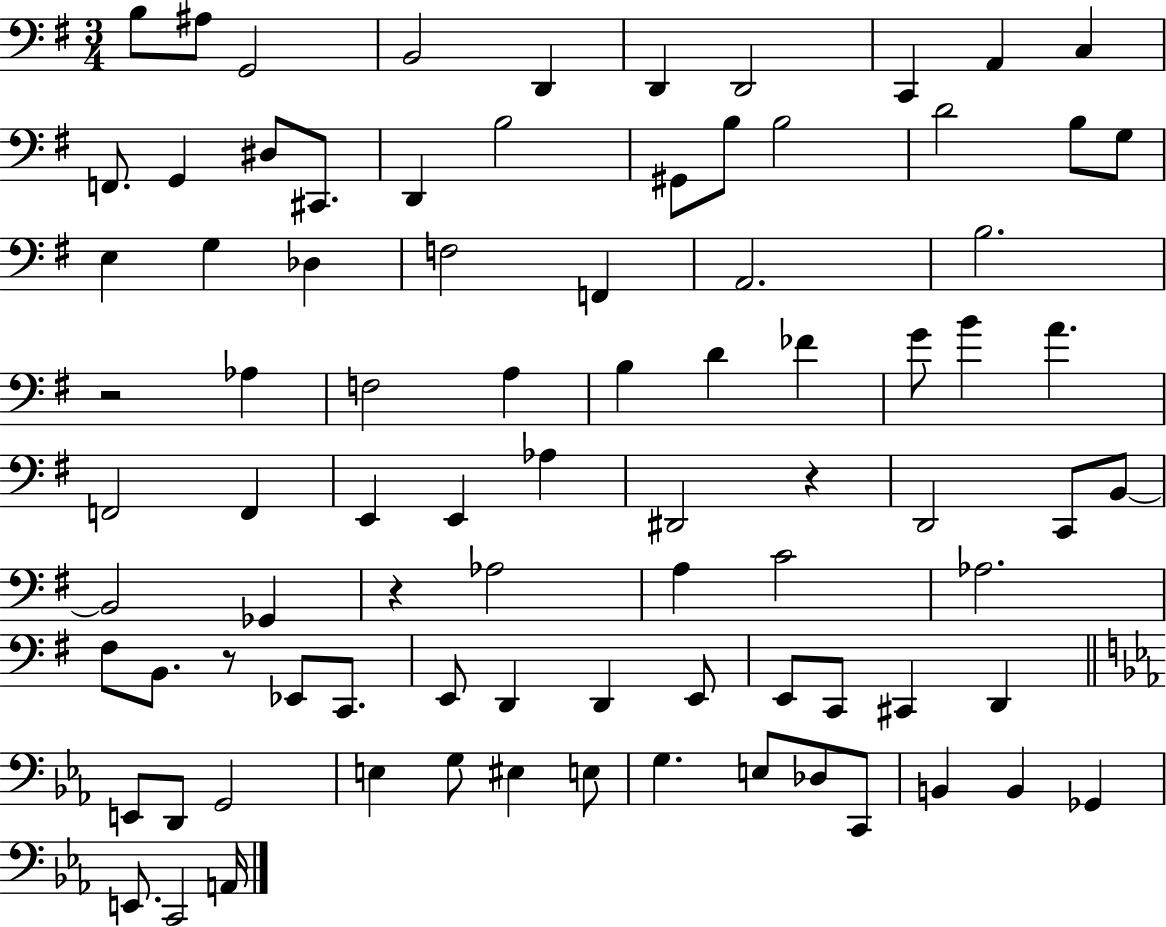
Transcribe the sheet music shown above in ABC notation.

X:1
T:
M:3/4
L:1/8
K:G clef=bass
B, ^A, G,,4 | B,,4 D,,2 | D,,2 D,,4 | C,,2 A,,2 C,2 |
=F,,3/2 G,,2 ^D, ^C,,3/2 | D,,2 B,4 | ^G,, B, B,4 | D4 B, G, |
E,2 G,2 _D,2 | =F,4 =F,,2 | A,,6 | B,6 |
z4 _A,2 | =F,4 A,2 | B,2 D2 _F2 | G B2 A3 |
=F,,4 =F,,2 | E,,2 E,,2 _A,2 | ^D,,4 z2 | D,,4 C,, B,,- |
B,,4 _G,,2 | z2 _A,4 | A,2 C4 | _A,6 |
F, B,,3/2 z _E,, C,,3/2 | E,, D,,2 D,,2 E,, | E,, C,, ^C,,2 D,,2 ||
K:Eb clef=bass
=E,, D,, G,,4 | =E,2 G, ^E,2 =E, | G,3 =E, _D, C,, | =B,,2 =B,,2 _G,,2 |
=E,,3/2 C,,4 =A,,/2 |]